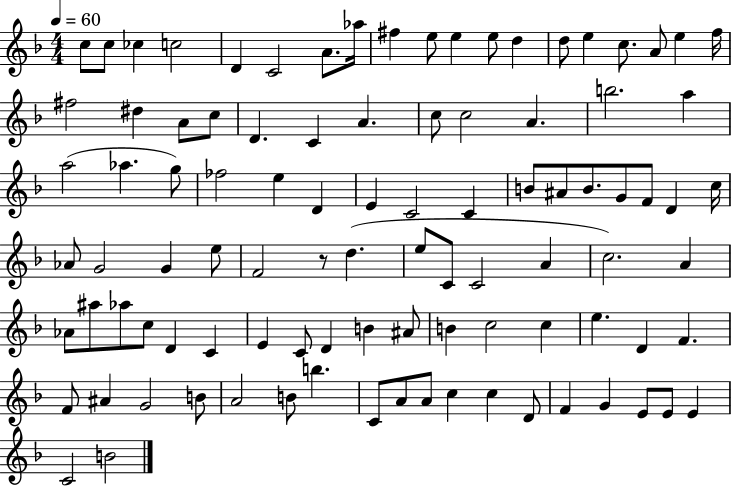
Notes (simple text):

C5/e C5/e Cb5/q C5/h D4/q C4/h A4/e. Ab5/s F#5/q E5/e E5/q E5/e D5/q D5/e E5/q C5/e. A4/e E5/q F5/s F#5/h D#5/q A4/e C5/e D4/q. C4/q A4/q. C5/e C5/h A4/q. B5/h. A5/q A5/h Ab5/q. G5/e Fb5/h E5/q D4/q E4/q C4/h C4/q B4/e A#4/e B4/e. G4/e F4/e D4/q C5/s Ab4/e G4/h G4/q E5/e F4/h R/e D5/q. E5/e C4/e C4/h A4/q C5/h. A4/q Ab4/e A#5/e Ab5/e C5/e D4/q C4/q E4/q C4/e D4/q B4/q A#4/e B4/q C5/h C5/q E5/q. D4/q F4/q. F4/e A#4/q G4/h B4/e A4/h B4/e B5/q. C4/e A4/e A4/e C5/q C5/q D4/e F4/q G4/q E4/e E4/e E4/q C4/h B4/h